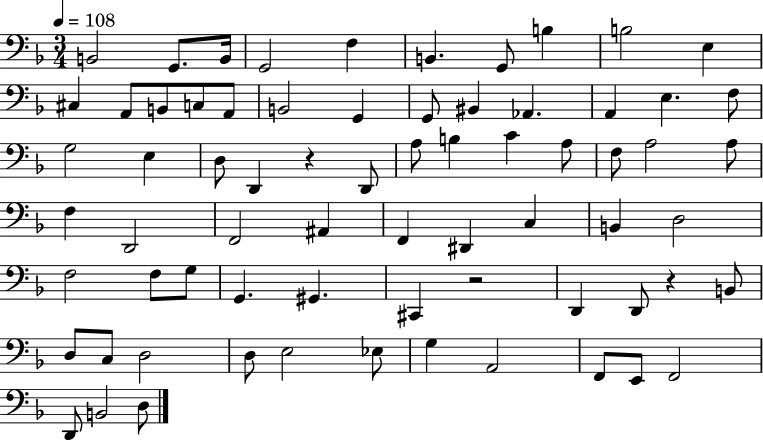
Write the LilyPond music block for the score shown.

{
  \clef bass
  \numericTimeSignature
  \time 3/4
  \key f \major
  \tempo 4 = 108
  b,2 g,8. b,16 | g,2 f4 | b,4. g,8 b4 | b2 e4 | \break cis4 a,8 b,8 c8 a,8 | b,2 g,4 | g,8 bis,4 aes,4. | a,4 e4. f8 | \break g2 e4 | d8 d,4 r4 d,8 | a8 b4 c'4 a8 | f8 a2 a8 | \break f4 d,2 | f,2 ais,4 | f,4 dis,4 c4 | b,4 d2 | \break f2 f8 g8 | g,4. gis,4. | cis,4 r2 | d,4 d,8 r4 b,8 | \break d8 c8 d2 | d8 e2 ees8 | g4 a,2 | f,8 e,8 f,2 | \break d,8 b,2 d8 | \bar "|."
}